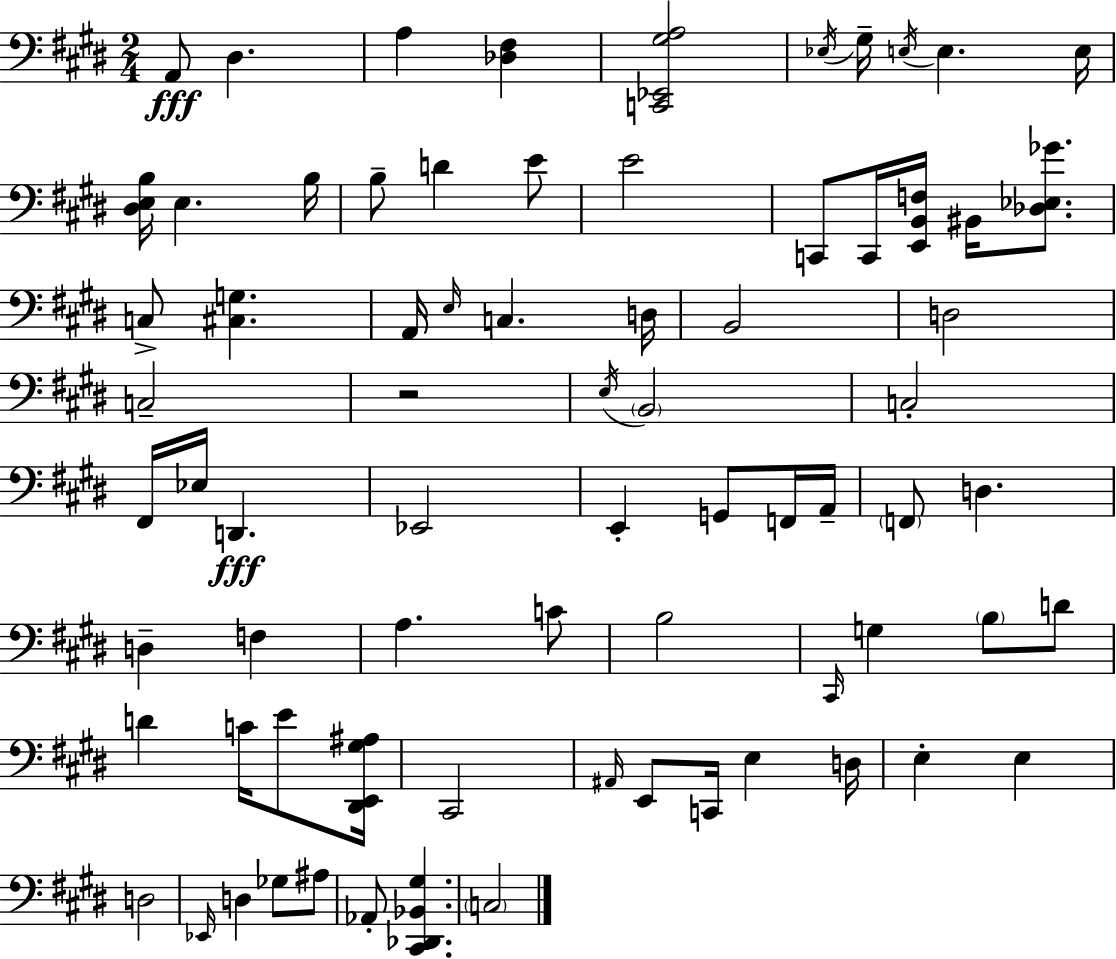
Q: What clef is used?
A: bass